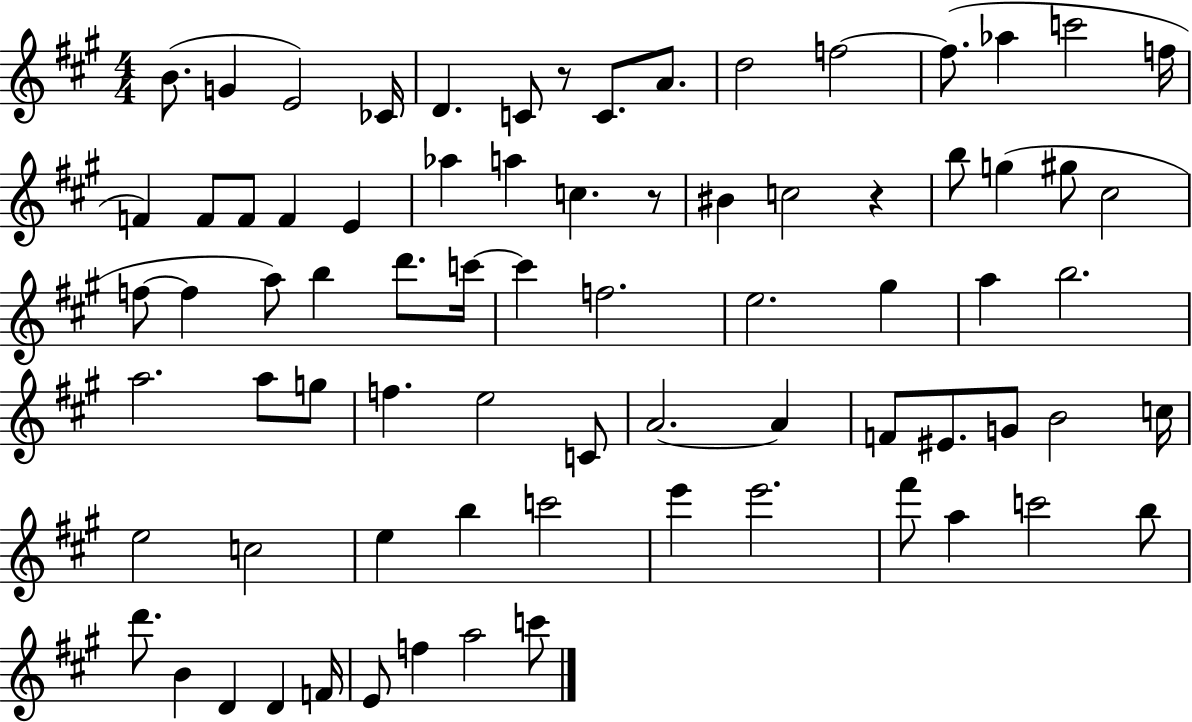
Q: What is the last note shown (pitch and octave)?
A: C6